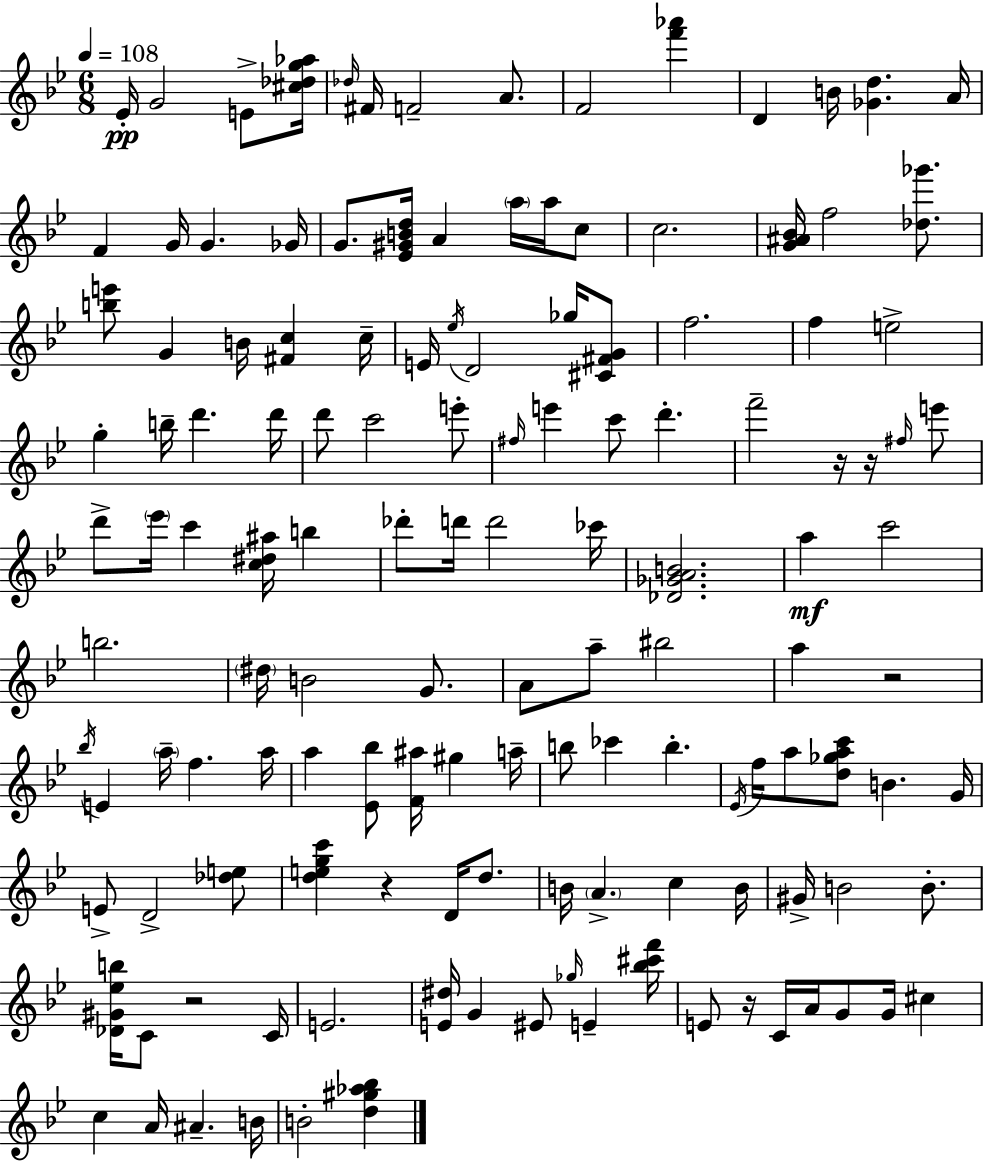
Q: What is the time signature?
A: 6/8